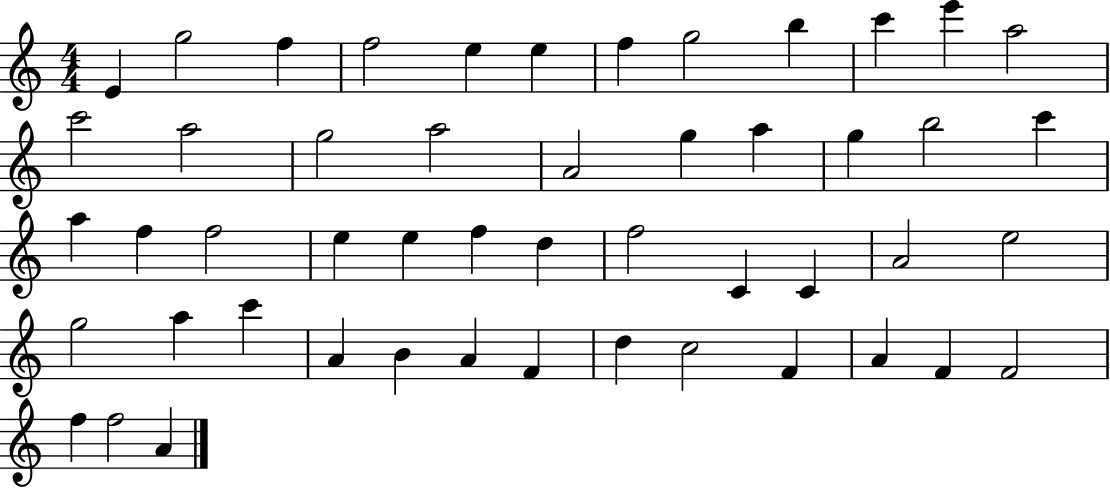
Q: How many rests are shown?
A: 0